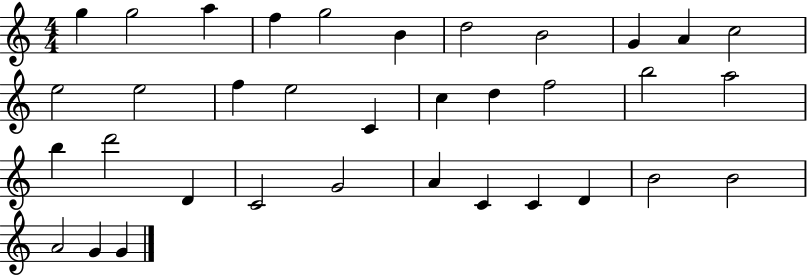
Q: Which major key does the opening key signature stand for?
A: C major